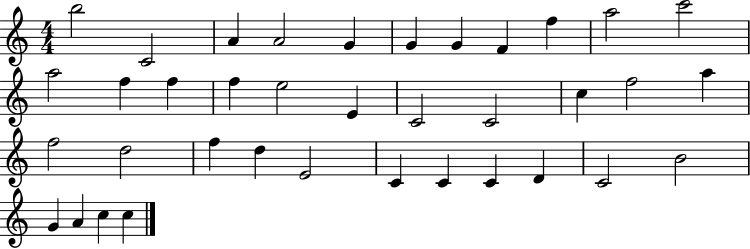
B5/h C4/h A4/q A4/h G4/q G4/q G4/q F4/q F5/q A5/h C6/h A5/h F5/q F5/q F5/q E5/h E4/q C4/h C4/h C5/q F5/h A5/q F5/h D5/h F5/q D5/q E4/h C4/q C4/q C4/q D4/q C4/h B4/h G4/q A4/q C5/q C5/q